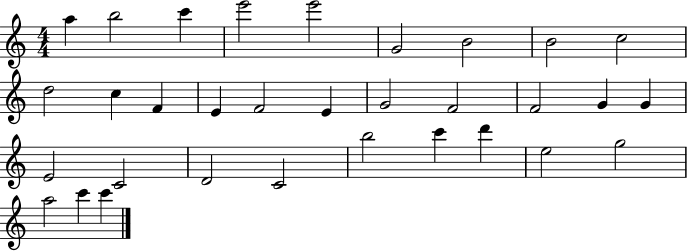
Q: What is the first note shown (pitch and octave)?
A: A5